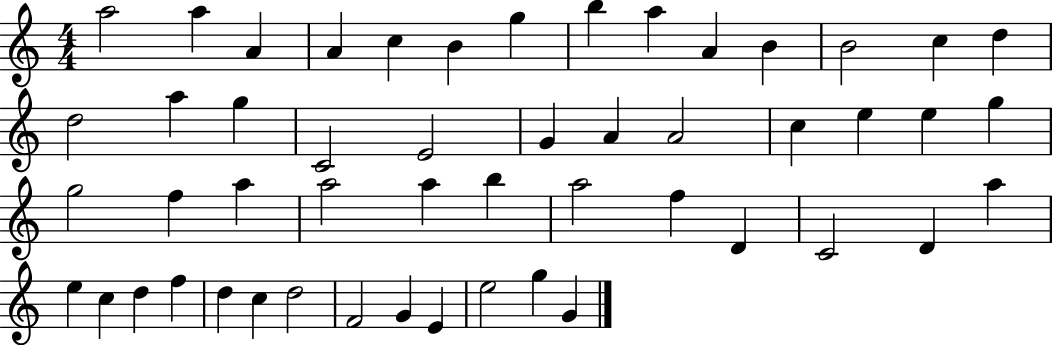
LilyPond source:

{
  \clef treble
  \numericTimeSignature
  \time 4/4
  \key c \major
  a''2 a''4 a'4 | a'4 c''4 b'4 g''4 | b''4 a''4 a'4 b'4 | b'2 c''4 d''4 | \break d''2 a''4 g''4 | c'2 e'2 | g'4 a'4 a'2 | c''4 e''4 e''4 g''4 | \break g''2 f''4 a''4 | a''2 a''4 b''4 | a''2 f''4 d'4 | c'2 d'4 a''4 | \break e''4 c''4 d''4 f''4 | d''4 c''4 d''2 | f'2 g'4 e'4 | e''2 g''4 g'4 | \break \bar "|."
}